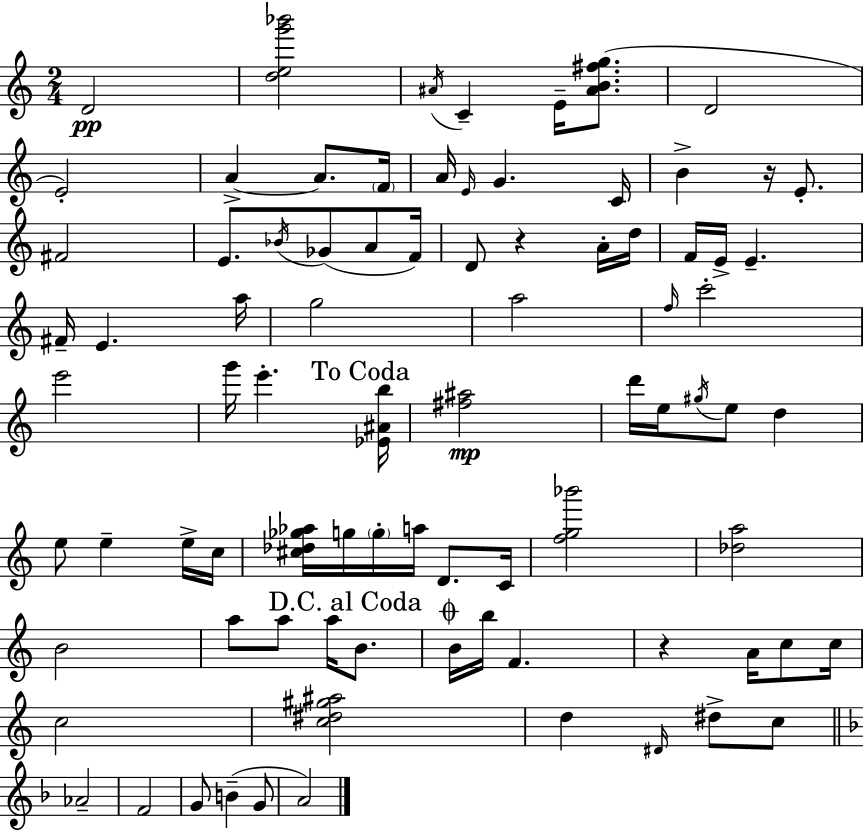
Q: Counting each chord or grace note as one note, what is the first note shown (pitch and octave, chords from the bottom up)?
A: D4